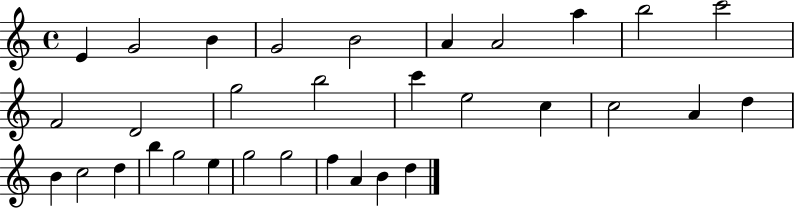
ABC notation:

X:1
T:
M:C
L:1/8
K:C
E2 G4 B2 | G4 B4 | A2 A4 a2 | b4 c'4 |
F4 D4 | g4 b4 | c'2 e4 c2 | c4 A2 d2 |
B2 c4 d2 | b2 g4 e2 | g4 g4 | f2 A2 B2 d2 |]